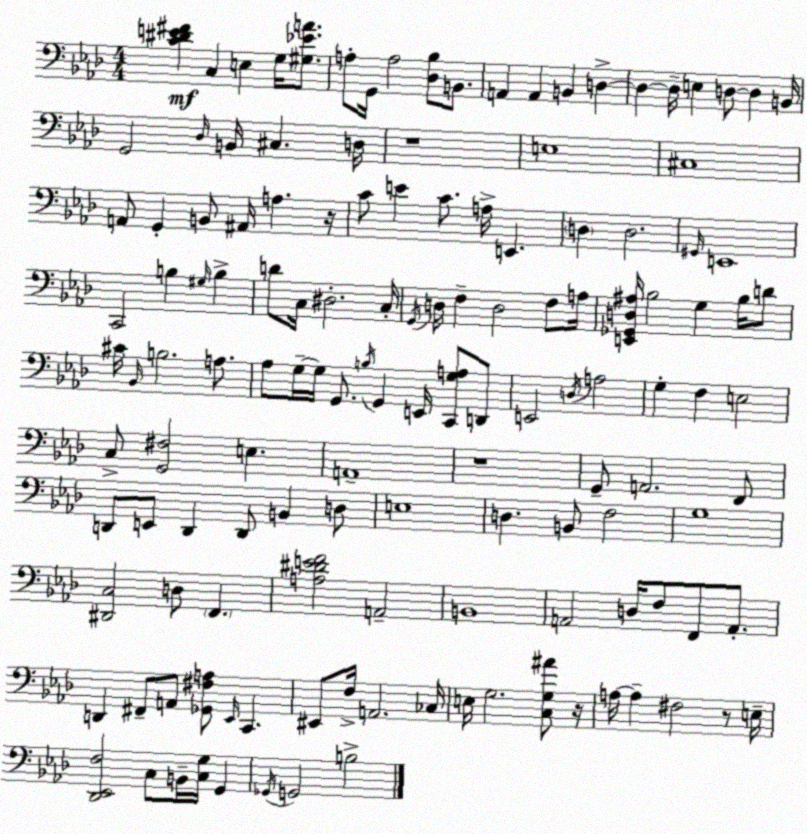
X:1
T:
M:4/4
L:1/8
K:Fm clef=bass
!mf![C^D=E^F]2 C,2 =E,2 G,/2 [^G,_E=A]3/2 | .=A, G,,/2 =A,4 [D,B,] =B,,3/2 | =A,,2 =A,,2 =B,,2 !accent!=D,2- | =D,2- !tenuto!=D,/2 =E,2 =D,- =D,2 =B,,/2 |
G,,4 {D,/2} =B,,/2 ^C,3 =D,/2 | z8 | =E,8 | ^C,8 |
=A,, .G,,2 =B,, ^A,,/2 =A,3 z/2 | C =E2 C3/2 !accent!=A,/2 =E,,3 | =D,2 =D,6 | {^G,,/2} =E,,8 |
C,,4 =B,2 {^G,/2} !accent!=B,2 | =D C,/2 .^D,6 .C,/2 | {/G,,/2} =D,/2 !tenuto!F,2 =D,4 F, =A,/2 | [=E,,_G,,=D,^A,]/2 B,4 =G,2 B,/2 =D |
^C/2 {B,,/2} =B,6 =A,3/2 | A, !tenuto!G,/2- G,/2 G,,3/2 {/=B,/2} G,,2 =E,,/2 [C,,G,=A,] =D,, | =E,,4 {/=D,/2} =A,4 | .G,2 F,2 =E,4 |
!accent!C, [G,,^F,]4 =E,3 | !tenuto!=A,,8 | z8 | !tenuto!G,, =A,,6 F,, |
=D,, =E,, =D,,2 =D,, =B,,2 =D, | =E,8 | =D,3 =B,, F,4 | G,8 |
[^D,,C,]4 =D, F,,3 | [=A,^D=EF]4 !tenuto!=A,,4 | =B,,8 | =A,,4 =D,/2 F, F,, .=A,,3/2 |
=D,,2 !tenuto!^F,, =A,, [_G,,^F,=A,] {E,,/2} C,,3 | ^E,, !accent!F,/2 =A,,6 _C,/2 | =E,/2 G,6 [C,G,^A] z/2 | =A,/2- !tenuto!=A,2 ^F,4 z !tenuto!=E,/2 |
[D,,E,,F,]4 C, !tenuto!=B,,/2 [C,G,]/2 G,,2 | {/_G,,/2} =G,,4 !accent!=B,4 |]